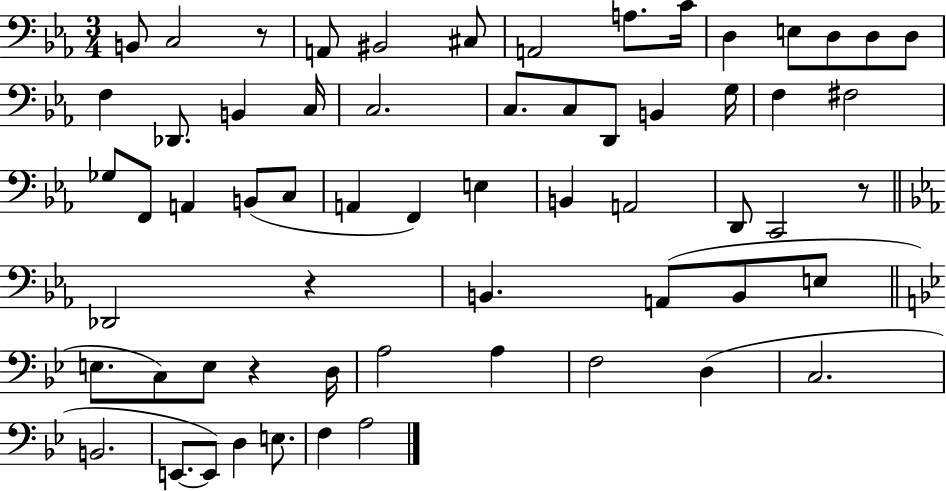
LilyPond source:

{
  \clef bass
  \numericTimeSignature
  \time 3/4
  \key ees \major
  b,8 c2 r8 | a,8 bis,2 cis8 | a,2 a8. c'16 | d4 e8 d8 d8 d8 | \break f4 des,8. b,4 c16 | c2. | c8. c8 d,8 b,4 g16 | f4 fis2 | \break ges8 f,8 a,4 b,8( c8 | a,4 f,4) e4 | b,4 a,2 | d,8 c,2 r8 | \break \bar "||" \break \key c \minor des,2 r4 | b,4. a,8( b,8 e8 | \bar "||" \break \key bes \major e8. c8) e8 r4 d16 | a2 a4 | f2 d4( | c2. | \break b,2. | e,8.~ e,8) d4 e8. | f4 a2 | \bar "|."
}